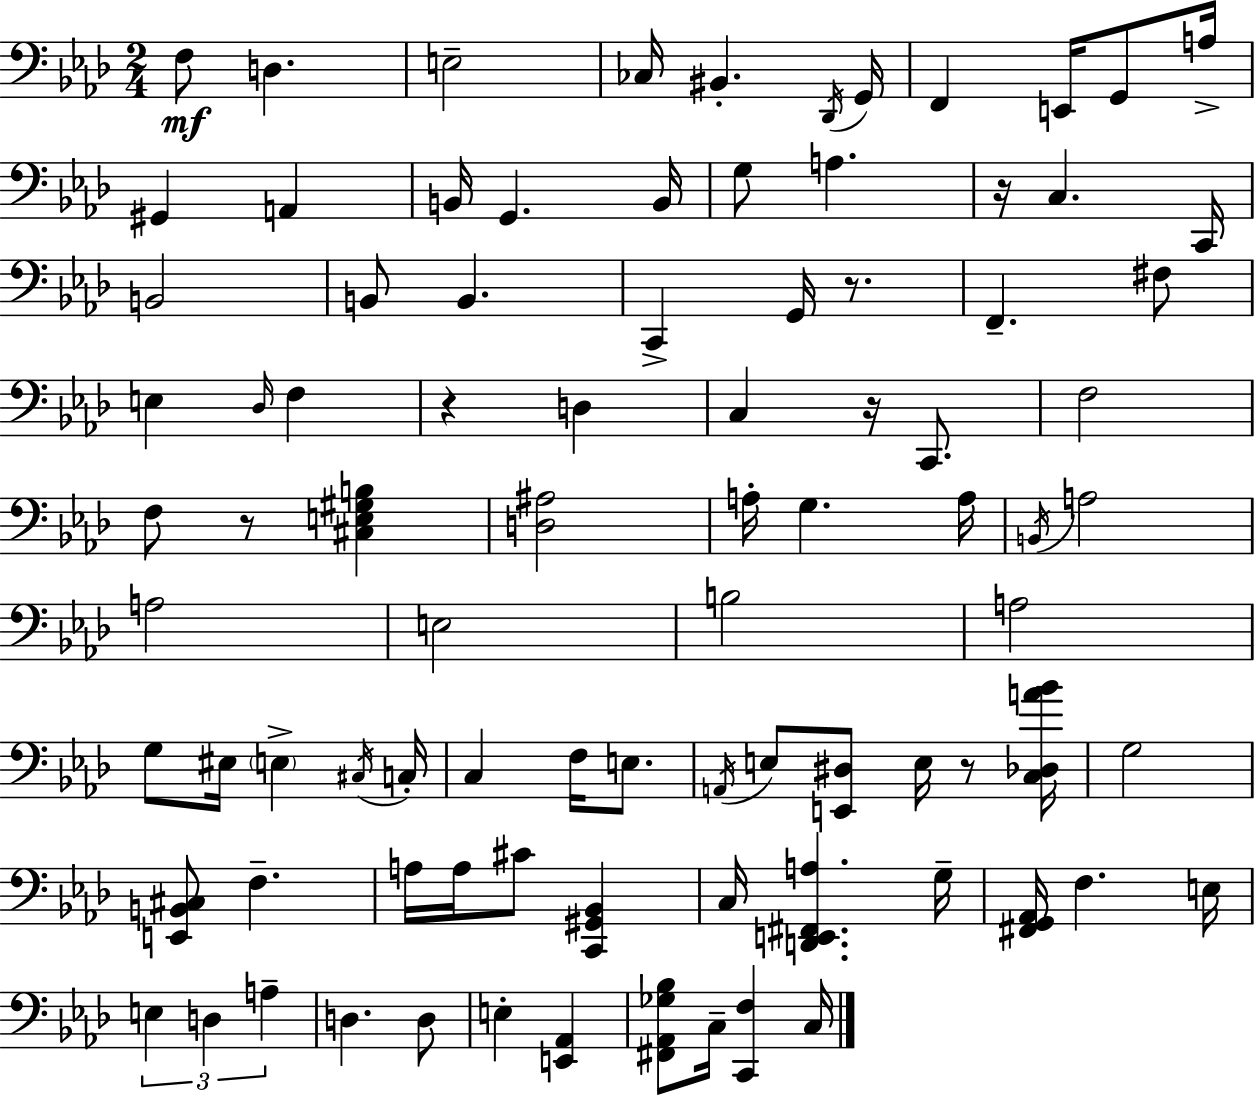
F3/e D3/q. E3/h Cb3/s B#2/q. {Db2/s} G2/s F2/q E2/s G2/e A3/s G#2/q A2/q B2/s G2/q. B2/s G3/e A3/q. R/s C3/q. C2/s B2/h B2/e B2/q. C2/q G2/s R/e. F2/q. F#3/e E3/q {Db3/s} F3/q R/q D3/q C3/q R/s C2/e. F3/h F3/e R/e [C#3,E3,G#3,B3]/q [D3,A#3]/h A3/s G3/q. A3/s {B2/s} A3/h A3/h E3/h B3/h A3/h G3/e E#3/s E3/q {C#3/s} C3/s C3/q F3/s E3/e. {A2/s} E3/e [E2,D#3]/e E3/s R/e [C3,Db3,A4,Bb4]/s G3/h [E2,B2,C#3]/e F3/q. A3/s A3/s C#4/e [C2,G#2,Bb2]/q C3/s [D2,E2,F#2,A3]/q. G3/s [F#2,G2,Ab2]/s F3/q. E3/s 3(E3/q D3/q A3/q) D3/q. D3/e E3/q [E2,Ab2]/q [F#2,Ab2,Gb3,Bb3]/e C3/s [C2,F3]/q C3/s